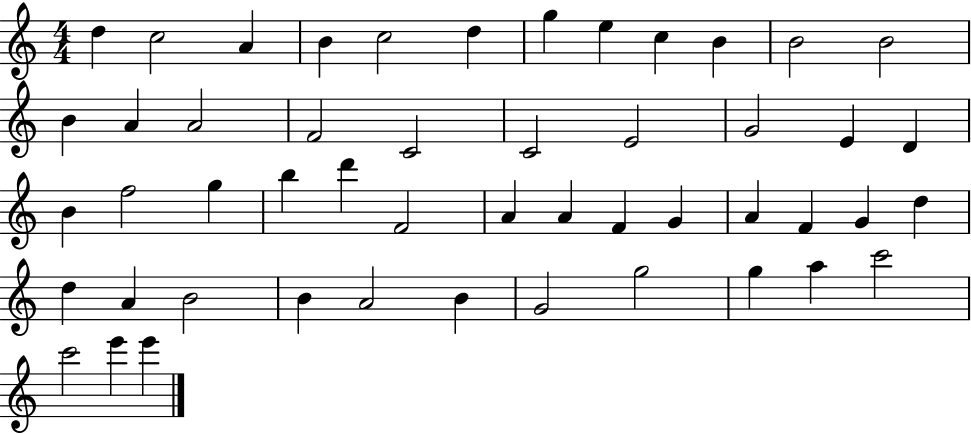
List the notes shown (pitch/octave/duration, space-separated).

D5/q C5/h A4/q B4/q C5/h D5/q G5/q E5/q C5/q B4/q B4/h B4/h B4/q A4/q A4/h F4/h C4/h C4/h E4/h G4/h E4/q D4/q B4/q F5/h G5/q B5/q D6/q F4/h A4/q A4/q F4/q G4/q A4/q F4/q G4/q D5/q D5/q A4/q B4/h B4/q A4/h B4/q G4/h G5/h G5/q A5/q C6/h C6/h E6/q E6/q